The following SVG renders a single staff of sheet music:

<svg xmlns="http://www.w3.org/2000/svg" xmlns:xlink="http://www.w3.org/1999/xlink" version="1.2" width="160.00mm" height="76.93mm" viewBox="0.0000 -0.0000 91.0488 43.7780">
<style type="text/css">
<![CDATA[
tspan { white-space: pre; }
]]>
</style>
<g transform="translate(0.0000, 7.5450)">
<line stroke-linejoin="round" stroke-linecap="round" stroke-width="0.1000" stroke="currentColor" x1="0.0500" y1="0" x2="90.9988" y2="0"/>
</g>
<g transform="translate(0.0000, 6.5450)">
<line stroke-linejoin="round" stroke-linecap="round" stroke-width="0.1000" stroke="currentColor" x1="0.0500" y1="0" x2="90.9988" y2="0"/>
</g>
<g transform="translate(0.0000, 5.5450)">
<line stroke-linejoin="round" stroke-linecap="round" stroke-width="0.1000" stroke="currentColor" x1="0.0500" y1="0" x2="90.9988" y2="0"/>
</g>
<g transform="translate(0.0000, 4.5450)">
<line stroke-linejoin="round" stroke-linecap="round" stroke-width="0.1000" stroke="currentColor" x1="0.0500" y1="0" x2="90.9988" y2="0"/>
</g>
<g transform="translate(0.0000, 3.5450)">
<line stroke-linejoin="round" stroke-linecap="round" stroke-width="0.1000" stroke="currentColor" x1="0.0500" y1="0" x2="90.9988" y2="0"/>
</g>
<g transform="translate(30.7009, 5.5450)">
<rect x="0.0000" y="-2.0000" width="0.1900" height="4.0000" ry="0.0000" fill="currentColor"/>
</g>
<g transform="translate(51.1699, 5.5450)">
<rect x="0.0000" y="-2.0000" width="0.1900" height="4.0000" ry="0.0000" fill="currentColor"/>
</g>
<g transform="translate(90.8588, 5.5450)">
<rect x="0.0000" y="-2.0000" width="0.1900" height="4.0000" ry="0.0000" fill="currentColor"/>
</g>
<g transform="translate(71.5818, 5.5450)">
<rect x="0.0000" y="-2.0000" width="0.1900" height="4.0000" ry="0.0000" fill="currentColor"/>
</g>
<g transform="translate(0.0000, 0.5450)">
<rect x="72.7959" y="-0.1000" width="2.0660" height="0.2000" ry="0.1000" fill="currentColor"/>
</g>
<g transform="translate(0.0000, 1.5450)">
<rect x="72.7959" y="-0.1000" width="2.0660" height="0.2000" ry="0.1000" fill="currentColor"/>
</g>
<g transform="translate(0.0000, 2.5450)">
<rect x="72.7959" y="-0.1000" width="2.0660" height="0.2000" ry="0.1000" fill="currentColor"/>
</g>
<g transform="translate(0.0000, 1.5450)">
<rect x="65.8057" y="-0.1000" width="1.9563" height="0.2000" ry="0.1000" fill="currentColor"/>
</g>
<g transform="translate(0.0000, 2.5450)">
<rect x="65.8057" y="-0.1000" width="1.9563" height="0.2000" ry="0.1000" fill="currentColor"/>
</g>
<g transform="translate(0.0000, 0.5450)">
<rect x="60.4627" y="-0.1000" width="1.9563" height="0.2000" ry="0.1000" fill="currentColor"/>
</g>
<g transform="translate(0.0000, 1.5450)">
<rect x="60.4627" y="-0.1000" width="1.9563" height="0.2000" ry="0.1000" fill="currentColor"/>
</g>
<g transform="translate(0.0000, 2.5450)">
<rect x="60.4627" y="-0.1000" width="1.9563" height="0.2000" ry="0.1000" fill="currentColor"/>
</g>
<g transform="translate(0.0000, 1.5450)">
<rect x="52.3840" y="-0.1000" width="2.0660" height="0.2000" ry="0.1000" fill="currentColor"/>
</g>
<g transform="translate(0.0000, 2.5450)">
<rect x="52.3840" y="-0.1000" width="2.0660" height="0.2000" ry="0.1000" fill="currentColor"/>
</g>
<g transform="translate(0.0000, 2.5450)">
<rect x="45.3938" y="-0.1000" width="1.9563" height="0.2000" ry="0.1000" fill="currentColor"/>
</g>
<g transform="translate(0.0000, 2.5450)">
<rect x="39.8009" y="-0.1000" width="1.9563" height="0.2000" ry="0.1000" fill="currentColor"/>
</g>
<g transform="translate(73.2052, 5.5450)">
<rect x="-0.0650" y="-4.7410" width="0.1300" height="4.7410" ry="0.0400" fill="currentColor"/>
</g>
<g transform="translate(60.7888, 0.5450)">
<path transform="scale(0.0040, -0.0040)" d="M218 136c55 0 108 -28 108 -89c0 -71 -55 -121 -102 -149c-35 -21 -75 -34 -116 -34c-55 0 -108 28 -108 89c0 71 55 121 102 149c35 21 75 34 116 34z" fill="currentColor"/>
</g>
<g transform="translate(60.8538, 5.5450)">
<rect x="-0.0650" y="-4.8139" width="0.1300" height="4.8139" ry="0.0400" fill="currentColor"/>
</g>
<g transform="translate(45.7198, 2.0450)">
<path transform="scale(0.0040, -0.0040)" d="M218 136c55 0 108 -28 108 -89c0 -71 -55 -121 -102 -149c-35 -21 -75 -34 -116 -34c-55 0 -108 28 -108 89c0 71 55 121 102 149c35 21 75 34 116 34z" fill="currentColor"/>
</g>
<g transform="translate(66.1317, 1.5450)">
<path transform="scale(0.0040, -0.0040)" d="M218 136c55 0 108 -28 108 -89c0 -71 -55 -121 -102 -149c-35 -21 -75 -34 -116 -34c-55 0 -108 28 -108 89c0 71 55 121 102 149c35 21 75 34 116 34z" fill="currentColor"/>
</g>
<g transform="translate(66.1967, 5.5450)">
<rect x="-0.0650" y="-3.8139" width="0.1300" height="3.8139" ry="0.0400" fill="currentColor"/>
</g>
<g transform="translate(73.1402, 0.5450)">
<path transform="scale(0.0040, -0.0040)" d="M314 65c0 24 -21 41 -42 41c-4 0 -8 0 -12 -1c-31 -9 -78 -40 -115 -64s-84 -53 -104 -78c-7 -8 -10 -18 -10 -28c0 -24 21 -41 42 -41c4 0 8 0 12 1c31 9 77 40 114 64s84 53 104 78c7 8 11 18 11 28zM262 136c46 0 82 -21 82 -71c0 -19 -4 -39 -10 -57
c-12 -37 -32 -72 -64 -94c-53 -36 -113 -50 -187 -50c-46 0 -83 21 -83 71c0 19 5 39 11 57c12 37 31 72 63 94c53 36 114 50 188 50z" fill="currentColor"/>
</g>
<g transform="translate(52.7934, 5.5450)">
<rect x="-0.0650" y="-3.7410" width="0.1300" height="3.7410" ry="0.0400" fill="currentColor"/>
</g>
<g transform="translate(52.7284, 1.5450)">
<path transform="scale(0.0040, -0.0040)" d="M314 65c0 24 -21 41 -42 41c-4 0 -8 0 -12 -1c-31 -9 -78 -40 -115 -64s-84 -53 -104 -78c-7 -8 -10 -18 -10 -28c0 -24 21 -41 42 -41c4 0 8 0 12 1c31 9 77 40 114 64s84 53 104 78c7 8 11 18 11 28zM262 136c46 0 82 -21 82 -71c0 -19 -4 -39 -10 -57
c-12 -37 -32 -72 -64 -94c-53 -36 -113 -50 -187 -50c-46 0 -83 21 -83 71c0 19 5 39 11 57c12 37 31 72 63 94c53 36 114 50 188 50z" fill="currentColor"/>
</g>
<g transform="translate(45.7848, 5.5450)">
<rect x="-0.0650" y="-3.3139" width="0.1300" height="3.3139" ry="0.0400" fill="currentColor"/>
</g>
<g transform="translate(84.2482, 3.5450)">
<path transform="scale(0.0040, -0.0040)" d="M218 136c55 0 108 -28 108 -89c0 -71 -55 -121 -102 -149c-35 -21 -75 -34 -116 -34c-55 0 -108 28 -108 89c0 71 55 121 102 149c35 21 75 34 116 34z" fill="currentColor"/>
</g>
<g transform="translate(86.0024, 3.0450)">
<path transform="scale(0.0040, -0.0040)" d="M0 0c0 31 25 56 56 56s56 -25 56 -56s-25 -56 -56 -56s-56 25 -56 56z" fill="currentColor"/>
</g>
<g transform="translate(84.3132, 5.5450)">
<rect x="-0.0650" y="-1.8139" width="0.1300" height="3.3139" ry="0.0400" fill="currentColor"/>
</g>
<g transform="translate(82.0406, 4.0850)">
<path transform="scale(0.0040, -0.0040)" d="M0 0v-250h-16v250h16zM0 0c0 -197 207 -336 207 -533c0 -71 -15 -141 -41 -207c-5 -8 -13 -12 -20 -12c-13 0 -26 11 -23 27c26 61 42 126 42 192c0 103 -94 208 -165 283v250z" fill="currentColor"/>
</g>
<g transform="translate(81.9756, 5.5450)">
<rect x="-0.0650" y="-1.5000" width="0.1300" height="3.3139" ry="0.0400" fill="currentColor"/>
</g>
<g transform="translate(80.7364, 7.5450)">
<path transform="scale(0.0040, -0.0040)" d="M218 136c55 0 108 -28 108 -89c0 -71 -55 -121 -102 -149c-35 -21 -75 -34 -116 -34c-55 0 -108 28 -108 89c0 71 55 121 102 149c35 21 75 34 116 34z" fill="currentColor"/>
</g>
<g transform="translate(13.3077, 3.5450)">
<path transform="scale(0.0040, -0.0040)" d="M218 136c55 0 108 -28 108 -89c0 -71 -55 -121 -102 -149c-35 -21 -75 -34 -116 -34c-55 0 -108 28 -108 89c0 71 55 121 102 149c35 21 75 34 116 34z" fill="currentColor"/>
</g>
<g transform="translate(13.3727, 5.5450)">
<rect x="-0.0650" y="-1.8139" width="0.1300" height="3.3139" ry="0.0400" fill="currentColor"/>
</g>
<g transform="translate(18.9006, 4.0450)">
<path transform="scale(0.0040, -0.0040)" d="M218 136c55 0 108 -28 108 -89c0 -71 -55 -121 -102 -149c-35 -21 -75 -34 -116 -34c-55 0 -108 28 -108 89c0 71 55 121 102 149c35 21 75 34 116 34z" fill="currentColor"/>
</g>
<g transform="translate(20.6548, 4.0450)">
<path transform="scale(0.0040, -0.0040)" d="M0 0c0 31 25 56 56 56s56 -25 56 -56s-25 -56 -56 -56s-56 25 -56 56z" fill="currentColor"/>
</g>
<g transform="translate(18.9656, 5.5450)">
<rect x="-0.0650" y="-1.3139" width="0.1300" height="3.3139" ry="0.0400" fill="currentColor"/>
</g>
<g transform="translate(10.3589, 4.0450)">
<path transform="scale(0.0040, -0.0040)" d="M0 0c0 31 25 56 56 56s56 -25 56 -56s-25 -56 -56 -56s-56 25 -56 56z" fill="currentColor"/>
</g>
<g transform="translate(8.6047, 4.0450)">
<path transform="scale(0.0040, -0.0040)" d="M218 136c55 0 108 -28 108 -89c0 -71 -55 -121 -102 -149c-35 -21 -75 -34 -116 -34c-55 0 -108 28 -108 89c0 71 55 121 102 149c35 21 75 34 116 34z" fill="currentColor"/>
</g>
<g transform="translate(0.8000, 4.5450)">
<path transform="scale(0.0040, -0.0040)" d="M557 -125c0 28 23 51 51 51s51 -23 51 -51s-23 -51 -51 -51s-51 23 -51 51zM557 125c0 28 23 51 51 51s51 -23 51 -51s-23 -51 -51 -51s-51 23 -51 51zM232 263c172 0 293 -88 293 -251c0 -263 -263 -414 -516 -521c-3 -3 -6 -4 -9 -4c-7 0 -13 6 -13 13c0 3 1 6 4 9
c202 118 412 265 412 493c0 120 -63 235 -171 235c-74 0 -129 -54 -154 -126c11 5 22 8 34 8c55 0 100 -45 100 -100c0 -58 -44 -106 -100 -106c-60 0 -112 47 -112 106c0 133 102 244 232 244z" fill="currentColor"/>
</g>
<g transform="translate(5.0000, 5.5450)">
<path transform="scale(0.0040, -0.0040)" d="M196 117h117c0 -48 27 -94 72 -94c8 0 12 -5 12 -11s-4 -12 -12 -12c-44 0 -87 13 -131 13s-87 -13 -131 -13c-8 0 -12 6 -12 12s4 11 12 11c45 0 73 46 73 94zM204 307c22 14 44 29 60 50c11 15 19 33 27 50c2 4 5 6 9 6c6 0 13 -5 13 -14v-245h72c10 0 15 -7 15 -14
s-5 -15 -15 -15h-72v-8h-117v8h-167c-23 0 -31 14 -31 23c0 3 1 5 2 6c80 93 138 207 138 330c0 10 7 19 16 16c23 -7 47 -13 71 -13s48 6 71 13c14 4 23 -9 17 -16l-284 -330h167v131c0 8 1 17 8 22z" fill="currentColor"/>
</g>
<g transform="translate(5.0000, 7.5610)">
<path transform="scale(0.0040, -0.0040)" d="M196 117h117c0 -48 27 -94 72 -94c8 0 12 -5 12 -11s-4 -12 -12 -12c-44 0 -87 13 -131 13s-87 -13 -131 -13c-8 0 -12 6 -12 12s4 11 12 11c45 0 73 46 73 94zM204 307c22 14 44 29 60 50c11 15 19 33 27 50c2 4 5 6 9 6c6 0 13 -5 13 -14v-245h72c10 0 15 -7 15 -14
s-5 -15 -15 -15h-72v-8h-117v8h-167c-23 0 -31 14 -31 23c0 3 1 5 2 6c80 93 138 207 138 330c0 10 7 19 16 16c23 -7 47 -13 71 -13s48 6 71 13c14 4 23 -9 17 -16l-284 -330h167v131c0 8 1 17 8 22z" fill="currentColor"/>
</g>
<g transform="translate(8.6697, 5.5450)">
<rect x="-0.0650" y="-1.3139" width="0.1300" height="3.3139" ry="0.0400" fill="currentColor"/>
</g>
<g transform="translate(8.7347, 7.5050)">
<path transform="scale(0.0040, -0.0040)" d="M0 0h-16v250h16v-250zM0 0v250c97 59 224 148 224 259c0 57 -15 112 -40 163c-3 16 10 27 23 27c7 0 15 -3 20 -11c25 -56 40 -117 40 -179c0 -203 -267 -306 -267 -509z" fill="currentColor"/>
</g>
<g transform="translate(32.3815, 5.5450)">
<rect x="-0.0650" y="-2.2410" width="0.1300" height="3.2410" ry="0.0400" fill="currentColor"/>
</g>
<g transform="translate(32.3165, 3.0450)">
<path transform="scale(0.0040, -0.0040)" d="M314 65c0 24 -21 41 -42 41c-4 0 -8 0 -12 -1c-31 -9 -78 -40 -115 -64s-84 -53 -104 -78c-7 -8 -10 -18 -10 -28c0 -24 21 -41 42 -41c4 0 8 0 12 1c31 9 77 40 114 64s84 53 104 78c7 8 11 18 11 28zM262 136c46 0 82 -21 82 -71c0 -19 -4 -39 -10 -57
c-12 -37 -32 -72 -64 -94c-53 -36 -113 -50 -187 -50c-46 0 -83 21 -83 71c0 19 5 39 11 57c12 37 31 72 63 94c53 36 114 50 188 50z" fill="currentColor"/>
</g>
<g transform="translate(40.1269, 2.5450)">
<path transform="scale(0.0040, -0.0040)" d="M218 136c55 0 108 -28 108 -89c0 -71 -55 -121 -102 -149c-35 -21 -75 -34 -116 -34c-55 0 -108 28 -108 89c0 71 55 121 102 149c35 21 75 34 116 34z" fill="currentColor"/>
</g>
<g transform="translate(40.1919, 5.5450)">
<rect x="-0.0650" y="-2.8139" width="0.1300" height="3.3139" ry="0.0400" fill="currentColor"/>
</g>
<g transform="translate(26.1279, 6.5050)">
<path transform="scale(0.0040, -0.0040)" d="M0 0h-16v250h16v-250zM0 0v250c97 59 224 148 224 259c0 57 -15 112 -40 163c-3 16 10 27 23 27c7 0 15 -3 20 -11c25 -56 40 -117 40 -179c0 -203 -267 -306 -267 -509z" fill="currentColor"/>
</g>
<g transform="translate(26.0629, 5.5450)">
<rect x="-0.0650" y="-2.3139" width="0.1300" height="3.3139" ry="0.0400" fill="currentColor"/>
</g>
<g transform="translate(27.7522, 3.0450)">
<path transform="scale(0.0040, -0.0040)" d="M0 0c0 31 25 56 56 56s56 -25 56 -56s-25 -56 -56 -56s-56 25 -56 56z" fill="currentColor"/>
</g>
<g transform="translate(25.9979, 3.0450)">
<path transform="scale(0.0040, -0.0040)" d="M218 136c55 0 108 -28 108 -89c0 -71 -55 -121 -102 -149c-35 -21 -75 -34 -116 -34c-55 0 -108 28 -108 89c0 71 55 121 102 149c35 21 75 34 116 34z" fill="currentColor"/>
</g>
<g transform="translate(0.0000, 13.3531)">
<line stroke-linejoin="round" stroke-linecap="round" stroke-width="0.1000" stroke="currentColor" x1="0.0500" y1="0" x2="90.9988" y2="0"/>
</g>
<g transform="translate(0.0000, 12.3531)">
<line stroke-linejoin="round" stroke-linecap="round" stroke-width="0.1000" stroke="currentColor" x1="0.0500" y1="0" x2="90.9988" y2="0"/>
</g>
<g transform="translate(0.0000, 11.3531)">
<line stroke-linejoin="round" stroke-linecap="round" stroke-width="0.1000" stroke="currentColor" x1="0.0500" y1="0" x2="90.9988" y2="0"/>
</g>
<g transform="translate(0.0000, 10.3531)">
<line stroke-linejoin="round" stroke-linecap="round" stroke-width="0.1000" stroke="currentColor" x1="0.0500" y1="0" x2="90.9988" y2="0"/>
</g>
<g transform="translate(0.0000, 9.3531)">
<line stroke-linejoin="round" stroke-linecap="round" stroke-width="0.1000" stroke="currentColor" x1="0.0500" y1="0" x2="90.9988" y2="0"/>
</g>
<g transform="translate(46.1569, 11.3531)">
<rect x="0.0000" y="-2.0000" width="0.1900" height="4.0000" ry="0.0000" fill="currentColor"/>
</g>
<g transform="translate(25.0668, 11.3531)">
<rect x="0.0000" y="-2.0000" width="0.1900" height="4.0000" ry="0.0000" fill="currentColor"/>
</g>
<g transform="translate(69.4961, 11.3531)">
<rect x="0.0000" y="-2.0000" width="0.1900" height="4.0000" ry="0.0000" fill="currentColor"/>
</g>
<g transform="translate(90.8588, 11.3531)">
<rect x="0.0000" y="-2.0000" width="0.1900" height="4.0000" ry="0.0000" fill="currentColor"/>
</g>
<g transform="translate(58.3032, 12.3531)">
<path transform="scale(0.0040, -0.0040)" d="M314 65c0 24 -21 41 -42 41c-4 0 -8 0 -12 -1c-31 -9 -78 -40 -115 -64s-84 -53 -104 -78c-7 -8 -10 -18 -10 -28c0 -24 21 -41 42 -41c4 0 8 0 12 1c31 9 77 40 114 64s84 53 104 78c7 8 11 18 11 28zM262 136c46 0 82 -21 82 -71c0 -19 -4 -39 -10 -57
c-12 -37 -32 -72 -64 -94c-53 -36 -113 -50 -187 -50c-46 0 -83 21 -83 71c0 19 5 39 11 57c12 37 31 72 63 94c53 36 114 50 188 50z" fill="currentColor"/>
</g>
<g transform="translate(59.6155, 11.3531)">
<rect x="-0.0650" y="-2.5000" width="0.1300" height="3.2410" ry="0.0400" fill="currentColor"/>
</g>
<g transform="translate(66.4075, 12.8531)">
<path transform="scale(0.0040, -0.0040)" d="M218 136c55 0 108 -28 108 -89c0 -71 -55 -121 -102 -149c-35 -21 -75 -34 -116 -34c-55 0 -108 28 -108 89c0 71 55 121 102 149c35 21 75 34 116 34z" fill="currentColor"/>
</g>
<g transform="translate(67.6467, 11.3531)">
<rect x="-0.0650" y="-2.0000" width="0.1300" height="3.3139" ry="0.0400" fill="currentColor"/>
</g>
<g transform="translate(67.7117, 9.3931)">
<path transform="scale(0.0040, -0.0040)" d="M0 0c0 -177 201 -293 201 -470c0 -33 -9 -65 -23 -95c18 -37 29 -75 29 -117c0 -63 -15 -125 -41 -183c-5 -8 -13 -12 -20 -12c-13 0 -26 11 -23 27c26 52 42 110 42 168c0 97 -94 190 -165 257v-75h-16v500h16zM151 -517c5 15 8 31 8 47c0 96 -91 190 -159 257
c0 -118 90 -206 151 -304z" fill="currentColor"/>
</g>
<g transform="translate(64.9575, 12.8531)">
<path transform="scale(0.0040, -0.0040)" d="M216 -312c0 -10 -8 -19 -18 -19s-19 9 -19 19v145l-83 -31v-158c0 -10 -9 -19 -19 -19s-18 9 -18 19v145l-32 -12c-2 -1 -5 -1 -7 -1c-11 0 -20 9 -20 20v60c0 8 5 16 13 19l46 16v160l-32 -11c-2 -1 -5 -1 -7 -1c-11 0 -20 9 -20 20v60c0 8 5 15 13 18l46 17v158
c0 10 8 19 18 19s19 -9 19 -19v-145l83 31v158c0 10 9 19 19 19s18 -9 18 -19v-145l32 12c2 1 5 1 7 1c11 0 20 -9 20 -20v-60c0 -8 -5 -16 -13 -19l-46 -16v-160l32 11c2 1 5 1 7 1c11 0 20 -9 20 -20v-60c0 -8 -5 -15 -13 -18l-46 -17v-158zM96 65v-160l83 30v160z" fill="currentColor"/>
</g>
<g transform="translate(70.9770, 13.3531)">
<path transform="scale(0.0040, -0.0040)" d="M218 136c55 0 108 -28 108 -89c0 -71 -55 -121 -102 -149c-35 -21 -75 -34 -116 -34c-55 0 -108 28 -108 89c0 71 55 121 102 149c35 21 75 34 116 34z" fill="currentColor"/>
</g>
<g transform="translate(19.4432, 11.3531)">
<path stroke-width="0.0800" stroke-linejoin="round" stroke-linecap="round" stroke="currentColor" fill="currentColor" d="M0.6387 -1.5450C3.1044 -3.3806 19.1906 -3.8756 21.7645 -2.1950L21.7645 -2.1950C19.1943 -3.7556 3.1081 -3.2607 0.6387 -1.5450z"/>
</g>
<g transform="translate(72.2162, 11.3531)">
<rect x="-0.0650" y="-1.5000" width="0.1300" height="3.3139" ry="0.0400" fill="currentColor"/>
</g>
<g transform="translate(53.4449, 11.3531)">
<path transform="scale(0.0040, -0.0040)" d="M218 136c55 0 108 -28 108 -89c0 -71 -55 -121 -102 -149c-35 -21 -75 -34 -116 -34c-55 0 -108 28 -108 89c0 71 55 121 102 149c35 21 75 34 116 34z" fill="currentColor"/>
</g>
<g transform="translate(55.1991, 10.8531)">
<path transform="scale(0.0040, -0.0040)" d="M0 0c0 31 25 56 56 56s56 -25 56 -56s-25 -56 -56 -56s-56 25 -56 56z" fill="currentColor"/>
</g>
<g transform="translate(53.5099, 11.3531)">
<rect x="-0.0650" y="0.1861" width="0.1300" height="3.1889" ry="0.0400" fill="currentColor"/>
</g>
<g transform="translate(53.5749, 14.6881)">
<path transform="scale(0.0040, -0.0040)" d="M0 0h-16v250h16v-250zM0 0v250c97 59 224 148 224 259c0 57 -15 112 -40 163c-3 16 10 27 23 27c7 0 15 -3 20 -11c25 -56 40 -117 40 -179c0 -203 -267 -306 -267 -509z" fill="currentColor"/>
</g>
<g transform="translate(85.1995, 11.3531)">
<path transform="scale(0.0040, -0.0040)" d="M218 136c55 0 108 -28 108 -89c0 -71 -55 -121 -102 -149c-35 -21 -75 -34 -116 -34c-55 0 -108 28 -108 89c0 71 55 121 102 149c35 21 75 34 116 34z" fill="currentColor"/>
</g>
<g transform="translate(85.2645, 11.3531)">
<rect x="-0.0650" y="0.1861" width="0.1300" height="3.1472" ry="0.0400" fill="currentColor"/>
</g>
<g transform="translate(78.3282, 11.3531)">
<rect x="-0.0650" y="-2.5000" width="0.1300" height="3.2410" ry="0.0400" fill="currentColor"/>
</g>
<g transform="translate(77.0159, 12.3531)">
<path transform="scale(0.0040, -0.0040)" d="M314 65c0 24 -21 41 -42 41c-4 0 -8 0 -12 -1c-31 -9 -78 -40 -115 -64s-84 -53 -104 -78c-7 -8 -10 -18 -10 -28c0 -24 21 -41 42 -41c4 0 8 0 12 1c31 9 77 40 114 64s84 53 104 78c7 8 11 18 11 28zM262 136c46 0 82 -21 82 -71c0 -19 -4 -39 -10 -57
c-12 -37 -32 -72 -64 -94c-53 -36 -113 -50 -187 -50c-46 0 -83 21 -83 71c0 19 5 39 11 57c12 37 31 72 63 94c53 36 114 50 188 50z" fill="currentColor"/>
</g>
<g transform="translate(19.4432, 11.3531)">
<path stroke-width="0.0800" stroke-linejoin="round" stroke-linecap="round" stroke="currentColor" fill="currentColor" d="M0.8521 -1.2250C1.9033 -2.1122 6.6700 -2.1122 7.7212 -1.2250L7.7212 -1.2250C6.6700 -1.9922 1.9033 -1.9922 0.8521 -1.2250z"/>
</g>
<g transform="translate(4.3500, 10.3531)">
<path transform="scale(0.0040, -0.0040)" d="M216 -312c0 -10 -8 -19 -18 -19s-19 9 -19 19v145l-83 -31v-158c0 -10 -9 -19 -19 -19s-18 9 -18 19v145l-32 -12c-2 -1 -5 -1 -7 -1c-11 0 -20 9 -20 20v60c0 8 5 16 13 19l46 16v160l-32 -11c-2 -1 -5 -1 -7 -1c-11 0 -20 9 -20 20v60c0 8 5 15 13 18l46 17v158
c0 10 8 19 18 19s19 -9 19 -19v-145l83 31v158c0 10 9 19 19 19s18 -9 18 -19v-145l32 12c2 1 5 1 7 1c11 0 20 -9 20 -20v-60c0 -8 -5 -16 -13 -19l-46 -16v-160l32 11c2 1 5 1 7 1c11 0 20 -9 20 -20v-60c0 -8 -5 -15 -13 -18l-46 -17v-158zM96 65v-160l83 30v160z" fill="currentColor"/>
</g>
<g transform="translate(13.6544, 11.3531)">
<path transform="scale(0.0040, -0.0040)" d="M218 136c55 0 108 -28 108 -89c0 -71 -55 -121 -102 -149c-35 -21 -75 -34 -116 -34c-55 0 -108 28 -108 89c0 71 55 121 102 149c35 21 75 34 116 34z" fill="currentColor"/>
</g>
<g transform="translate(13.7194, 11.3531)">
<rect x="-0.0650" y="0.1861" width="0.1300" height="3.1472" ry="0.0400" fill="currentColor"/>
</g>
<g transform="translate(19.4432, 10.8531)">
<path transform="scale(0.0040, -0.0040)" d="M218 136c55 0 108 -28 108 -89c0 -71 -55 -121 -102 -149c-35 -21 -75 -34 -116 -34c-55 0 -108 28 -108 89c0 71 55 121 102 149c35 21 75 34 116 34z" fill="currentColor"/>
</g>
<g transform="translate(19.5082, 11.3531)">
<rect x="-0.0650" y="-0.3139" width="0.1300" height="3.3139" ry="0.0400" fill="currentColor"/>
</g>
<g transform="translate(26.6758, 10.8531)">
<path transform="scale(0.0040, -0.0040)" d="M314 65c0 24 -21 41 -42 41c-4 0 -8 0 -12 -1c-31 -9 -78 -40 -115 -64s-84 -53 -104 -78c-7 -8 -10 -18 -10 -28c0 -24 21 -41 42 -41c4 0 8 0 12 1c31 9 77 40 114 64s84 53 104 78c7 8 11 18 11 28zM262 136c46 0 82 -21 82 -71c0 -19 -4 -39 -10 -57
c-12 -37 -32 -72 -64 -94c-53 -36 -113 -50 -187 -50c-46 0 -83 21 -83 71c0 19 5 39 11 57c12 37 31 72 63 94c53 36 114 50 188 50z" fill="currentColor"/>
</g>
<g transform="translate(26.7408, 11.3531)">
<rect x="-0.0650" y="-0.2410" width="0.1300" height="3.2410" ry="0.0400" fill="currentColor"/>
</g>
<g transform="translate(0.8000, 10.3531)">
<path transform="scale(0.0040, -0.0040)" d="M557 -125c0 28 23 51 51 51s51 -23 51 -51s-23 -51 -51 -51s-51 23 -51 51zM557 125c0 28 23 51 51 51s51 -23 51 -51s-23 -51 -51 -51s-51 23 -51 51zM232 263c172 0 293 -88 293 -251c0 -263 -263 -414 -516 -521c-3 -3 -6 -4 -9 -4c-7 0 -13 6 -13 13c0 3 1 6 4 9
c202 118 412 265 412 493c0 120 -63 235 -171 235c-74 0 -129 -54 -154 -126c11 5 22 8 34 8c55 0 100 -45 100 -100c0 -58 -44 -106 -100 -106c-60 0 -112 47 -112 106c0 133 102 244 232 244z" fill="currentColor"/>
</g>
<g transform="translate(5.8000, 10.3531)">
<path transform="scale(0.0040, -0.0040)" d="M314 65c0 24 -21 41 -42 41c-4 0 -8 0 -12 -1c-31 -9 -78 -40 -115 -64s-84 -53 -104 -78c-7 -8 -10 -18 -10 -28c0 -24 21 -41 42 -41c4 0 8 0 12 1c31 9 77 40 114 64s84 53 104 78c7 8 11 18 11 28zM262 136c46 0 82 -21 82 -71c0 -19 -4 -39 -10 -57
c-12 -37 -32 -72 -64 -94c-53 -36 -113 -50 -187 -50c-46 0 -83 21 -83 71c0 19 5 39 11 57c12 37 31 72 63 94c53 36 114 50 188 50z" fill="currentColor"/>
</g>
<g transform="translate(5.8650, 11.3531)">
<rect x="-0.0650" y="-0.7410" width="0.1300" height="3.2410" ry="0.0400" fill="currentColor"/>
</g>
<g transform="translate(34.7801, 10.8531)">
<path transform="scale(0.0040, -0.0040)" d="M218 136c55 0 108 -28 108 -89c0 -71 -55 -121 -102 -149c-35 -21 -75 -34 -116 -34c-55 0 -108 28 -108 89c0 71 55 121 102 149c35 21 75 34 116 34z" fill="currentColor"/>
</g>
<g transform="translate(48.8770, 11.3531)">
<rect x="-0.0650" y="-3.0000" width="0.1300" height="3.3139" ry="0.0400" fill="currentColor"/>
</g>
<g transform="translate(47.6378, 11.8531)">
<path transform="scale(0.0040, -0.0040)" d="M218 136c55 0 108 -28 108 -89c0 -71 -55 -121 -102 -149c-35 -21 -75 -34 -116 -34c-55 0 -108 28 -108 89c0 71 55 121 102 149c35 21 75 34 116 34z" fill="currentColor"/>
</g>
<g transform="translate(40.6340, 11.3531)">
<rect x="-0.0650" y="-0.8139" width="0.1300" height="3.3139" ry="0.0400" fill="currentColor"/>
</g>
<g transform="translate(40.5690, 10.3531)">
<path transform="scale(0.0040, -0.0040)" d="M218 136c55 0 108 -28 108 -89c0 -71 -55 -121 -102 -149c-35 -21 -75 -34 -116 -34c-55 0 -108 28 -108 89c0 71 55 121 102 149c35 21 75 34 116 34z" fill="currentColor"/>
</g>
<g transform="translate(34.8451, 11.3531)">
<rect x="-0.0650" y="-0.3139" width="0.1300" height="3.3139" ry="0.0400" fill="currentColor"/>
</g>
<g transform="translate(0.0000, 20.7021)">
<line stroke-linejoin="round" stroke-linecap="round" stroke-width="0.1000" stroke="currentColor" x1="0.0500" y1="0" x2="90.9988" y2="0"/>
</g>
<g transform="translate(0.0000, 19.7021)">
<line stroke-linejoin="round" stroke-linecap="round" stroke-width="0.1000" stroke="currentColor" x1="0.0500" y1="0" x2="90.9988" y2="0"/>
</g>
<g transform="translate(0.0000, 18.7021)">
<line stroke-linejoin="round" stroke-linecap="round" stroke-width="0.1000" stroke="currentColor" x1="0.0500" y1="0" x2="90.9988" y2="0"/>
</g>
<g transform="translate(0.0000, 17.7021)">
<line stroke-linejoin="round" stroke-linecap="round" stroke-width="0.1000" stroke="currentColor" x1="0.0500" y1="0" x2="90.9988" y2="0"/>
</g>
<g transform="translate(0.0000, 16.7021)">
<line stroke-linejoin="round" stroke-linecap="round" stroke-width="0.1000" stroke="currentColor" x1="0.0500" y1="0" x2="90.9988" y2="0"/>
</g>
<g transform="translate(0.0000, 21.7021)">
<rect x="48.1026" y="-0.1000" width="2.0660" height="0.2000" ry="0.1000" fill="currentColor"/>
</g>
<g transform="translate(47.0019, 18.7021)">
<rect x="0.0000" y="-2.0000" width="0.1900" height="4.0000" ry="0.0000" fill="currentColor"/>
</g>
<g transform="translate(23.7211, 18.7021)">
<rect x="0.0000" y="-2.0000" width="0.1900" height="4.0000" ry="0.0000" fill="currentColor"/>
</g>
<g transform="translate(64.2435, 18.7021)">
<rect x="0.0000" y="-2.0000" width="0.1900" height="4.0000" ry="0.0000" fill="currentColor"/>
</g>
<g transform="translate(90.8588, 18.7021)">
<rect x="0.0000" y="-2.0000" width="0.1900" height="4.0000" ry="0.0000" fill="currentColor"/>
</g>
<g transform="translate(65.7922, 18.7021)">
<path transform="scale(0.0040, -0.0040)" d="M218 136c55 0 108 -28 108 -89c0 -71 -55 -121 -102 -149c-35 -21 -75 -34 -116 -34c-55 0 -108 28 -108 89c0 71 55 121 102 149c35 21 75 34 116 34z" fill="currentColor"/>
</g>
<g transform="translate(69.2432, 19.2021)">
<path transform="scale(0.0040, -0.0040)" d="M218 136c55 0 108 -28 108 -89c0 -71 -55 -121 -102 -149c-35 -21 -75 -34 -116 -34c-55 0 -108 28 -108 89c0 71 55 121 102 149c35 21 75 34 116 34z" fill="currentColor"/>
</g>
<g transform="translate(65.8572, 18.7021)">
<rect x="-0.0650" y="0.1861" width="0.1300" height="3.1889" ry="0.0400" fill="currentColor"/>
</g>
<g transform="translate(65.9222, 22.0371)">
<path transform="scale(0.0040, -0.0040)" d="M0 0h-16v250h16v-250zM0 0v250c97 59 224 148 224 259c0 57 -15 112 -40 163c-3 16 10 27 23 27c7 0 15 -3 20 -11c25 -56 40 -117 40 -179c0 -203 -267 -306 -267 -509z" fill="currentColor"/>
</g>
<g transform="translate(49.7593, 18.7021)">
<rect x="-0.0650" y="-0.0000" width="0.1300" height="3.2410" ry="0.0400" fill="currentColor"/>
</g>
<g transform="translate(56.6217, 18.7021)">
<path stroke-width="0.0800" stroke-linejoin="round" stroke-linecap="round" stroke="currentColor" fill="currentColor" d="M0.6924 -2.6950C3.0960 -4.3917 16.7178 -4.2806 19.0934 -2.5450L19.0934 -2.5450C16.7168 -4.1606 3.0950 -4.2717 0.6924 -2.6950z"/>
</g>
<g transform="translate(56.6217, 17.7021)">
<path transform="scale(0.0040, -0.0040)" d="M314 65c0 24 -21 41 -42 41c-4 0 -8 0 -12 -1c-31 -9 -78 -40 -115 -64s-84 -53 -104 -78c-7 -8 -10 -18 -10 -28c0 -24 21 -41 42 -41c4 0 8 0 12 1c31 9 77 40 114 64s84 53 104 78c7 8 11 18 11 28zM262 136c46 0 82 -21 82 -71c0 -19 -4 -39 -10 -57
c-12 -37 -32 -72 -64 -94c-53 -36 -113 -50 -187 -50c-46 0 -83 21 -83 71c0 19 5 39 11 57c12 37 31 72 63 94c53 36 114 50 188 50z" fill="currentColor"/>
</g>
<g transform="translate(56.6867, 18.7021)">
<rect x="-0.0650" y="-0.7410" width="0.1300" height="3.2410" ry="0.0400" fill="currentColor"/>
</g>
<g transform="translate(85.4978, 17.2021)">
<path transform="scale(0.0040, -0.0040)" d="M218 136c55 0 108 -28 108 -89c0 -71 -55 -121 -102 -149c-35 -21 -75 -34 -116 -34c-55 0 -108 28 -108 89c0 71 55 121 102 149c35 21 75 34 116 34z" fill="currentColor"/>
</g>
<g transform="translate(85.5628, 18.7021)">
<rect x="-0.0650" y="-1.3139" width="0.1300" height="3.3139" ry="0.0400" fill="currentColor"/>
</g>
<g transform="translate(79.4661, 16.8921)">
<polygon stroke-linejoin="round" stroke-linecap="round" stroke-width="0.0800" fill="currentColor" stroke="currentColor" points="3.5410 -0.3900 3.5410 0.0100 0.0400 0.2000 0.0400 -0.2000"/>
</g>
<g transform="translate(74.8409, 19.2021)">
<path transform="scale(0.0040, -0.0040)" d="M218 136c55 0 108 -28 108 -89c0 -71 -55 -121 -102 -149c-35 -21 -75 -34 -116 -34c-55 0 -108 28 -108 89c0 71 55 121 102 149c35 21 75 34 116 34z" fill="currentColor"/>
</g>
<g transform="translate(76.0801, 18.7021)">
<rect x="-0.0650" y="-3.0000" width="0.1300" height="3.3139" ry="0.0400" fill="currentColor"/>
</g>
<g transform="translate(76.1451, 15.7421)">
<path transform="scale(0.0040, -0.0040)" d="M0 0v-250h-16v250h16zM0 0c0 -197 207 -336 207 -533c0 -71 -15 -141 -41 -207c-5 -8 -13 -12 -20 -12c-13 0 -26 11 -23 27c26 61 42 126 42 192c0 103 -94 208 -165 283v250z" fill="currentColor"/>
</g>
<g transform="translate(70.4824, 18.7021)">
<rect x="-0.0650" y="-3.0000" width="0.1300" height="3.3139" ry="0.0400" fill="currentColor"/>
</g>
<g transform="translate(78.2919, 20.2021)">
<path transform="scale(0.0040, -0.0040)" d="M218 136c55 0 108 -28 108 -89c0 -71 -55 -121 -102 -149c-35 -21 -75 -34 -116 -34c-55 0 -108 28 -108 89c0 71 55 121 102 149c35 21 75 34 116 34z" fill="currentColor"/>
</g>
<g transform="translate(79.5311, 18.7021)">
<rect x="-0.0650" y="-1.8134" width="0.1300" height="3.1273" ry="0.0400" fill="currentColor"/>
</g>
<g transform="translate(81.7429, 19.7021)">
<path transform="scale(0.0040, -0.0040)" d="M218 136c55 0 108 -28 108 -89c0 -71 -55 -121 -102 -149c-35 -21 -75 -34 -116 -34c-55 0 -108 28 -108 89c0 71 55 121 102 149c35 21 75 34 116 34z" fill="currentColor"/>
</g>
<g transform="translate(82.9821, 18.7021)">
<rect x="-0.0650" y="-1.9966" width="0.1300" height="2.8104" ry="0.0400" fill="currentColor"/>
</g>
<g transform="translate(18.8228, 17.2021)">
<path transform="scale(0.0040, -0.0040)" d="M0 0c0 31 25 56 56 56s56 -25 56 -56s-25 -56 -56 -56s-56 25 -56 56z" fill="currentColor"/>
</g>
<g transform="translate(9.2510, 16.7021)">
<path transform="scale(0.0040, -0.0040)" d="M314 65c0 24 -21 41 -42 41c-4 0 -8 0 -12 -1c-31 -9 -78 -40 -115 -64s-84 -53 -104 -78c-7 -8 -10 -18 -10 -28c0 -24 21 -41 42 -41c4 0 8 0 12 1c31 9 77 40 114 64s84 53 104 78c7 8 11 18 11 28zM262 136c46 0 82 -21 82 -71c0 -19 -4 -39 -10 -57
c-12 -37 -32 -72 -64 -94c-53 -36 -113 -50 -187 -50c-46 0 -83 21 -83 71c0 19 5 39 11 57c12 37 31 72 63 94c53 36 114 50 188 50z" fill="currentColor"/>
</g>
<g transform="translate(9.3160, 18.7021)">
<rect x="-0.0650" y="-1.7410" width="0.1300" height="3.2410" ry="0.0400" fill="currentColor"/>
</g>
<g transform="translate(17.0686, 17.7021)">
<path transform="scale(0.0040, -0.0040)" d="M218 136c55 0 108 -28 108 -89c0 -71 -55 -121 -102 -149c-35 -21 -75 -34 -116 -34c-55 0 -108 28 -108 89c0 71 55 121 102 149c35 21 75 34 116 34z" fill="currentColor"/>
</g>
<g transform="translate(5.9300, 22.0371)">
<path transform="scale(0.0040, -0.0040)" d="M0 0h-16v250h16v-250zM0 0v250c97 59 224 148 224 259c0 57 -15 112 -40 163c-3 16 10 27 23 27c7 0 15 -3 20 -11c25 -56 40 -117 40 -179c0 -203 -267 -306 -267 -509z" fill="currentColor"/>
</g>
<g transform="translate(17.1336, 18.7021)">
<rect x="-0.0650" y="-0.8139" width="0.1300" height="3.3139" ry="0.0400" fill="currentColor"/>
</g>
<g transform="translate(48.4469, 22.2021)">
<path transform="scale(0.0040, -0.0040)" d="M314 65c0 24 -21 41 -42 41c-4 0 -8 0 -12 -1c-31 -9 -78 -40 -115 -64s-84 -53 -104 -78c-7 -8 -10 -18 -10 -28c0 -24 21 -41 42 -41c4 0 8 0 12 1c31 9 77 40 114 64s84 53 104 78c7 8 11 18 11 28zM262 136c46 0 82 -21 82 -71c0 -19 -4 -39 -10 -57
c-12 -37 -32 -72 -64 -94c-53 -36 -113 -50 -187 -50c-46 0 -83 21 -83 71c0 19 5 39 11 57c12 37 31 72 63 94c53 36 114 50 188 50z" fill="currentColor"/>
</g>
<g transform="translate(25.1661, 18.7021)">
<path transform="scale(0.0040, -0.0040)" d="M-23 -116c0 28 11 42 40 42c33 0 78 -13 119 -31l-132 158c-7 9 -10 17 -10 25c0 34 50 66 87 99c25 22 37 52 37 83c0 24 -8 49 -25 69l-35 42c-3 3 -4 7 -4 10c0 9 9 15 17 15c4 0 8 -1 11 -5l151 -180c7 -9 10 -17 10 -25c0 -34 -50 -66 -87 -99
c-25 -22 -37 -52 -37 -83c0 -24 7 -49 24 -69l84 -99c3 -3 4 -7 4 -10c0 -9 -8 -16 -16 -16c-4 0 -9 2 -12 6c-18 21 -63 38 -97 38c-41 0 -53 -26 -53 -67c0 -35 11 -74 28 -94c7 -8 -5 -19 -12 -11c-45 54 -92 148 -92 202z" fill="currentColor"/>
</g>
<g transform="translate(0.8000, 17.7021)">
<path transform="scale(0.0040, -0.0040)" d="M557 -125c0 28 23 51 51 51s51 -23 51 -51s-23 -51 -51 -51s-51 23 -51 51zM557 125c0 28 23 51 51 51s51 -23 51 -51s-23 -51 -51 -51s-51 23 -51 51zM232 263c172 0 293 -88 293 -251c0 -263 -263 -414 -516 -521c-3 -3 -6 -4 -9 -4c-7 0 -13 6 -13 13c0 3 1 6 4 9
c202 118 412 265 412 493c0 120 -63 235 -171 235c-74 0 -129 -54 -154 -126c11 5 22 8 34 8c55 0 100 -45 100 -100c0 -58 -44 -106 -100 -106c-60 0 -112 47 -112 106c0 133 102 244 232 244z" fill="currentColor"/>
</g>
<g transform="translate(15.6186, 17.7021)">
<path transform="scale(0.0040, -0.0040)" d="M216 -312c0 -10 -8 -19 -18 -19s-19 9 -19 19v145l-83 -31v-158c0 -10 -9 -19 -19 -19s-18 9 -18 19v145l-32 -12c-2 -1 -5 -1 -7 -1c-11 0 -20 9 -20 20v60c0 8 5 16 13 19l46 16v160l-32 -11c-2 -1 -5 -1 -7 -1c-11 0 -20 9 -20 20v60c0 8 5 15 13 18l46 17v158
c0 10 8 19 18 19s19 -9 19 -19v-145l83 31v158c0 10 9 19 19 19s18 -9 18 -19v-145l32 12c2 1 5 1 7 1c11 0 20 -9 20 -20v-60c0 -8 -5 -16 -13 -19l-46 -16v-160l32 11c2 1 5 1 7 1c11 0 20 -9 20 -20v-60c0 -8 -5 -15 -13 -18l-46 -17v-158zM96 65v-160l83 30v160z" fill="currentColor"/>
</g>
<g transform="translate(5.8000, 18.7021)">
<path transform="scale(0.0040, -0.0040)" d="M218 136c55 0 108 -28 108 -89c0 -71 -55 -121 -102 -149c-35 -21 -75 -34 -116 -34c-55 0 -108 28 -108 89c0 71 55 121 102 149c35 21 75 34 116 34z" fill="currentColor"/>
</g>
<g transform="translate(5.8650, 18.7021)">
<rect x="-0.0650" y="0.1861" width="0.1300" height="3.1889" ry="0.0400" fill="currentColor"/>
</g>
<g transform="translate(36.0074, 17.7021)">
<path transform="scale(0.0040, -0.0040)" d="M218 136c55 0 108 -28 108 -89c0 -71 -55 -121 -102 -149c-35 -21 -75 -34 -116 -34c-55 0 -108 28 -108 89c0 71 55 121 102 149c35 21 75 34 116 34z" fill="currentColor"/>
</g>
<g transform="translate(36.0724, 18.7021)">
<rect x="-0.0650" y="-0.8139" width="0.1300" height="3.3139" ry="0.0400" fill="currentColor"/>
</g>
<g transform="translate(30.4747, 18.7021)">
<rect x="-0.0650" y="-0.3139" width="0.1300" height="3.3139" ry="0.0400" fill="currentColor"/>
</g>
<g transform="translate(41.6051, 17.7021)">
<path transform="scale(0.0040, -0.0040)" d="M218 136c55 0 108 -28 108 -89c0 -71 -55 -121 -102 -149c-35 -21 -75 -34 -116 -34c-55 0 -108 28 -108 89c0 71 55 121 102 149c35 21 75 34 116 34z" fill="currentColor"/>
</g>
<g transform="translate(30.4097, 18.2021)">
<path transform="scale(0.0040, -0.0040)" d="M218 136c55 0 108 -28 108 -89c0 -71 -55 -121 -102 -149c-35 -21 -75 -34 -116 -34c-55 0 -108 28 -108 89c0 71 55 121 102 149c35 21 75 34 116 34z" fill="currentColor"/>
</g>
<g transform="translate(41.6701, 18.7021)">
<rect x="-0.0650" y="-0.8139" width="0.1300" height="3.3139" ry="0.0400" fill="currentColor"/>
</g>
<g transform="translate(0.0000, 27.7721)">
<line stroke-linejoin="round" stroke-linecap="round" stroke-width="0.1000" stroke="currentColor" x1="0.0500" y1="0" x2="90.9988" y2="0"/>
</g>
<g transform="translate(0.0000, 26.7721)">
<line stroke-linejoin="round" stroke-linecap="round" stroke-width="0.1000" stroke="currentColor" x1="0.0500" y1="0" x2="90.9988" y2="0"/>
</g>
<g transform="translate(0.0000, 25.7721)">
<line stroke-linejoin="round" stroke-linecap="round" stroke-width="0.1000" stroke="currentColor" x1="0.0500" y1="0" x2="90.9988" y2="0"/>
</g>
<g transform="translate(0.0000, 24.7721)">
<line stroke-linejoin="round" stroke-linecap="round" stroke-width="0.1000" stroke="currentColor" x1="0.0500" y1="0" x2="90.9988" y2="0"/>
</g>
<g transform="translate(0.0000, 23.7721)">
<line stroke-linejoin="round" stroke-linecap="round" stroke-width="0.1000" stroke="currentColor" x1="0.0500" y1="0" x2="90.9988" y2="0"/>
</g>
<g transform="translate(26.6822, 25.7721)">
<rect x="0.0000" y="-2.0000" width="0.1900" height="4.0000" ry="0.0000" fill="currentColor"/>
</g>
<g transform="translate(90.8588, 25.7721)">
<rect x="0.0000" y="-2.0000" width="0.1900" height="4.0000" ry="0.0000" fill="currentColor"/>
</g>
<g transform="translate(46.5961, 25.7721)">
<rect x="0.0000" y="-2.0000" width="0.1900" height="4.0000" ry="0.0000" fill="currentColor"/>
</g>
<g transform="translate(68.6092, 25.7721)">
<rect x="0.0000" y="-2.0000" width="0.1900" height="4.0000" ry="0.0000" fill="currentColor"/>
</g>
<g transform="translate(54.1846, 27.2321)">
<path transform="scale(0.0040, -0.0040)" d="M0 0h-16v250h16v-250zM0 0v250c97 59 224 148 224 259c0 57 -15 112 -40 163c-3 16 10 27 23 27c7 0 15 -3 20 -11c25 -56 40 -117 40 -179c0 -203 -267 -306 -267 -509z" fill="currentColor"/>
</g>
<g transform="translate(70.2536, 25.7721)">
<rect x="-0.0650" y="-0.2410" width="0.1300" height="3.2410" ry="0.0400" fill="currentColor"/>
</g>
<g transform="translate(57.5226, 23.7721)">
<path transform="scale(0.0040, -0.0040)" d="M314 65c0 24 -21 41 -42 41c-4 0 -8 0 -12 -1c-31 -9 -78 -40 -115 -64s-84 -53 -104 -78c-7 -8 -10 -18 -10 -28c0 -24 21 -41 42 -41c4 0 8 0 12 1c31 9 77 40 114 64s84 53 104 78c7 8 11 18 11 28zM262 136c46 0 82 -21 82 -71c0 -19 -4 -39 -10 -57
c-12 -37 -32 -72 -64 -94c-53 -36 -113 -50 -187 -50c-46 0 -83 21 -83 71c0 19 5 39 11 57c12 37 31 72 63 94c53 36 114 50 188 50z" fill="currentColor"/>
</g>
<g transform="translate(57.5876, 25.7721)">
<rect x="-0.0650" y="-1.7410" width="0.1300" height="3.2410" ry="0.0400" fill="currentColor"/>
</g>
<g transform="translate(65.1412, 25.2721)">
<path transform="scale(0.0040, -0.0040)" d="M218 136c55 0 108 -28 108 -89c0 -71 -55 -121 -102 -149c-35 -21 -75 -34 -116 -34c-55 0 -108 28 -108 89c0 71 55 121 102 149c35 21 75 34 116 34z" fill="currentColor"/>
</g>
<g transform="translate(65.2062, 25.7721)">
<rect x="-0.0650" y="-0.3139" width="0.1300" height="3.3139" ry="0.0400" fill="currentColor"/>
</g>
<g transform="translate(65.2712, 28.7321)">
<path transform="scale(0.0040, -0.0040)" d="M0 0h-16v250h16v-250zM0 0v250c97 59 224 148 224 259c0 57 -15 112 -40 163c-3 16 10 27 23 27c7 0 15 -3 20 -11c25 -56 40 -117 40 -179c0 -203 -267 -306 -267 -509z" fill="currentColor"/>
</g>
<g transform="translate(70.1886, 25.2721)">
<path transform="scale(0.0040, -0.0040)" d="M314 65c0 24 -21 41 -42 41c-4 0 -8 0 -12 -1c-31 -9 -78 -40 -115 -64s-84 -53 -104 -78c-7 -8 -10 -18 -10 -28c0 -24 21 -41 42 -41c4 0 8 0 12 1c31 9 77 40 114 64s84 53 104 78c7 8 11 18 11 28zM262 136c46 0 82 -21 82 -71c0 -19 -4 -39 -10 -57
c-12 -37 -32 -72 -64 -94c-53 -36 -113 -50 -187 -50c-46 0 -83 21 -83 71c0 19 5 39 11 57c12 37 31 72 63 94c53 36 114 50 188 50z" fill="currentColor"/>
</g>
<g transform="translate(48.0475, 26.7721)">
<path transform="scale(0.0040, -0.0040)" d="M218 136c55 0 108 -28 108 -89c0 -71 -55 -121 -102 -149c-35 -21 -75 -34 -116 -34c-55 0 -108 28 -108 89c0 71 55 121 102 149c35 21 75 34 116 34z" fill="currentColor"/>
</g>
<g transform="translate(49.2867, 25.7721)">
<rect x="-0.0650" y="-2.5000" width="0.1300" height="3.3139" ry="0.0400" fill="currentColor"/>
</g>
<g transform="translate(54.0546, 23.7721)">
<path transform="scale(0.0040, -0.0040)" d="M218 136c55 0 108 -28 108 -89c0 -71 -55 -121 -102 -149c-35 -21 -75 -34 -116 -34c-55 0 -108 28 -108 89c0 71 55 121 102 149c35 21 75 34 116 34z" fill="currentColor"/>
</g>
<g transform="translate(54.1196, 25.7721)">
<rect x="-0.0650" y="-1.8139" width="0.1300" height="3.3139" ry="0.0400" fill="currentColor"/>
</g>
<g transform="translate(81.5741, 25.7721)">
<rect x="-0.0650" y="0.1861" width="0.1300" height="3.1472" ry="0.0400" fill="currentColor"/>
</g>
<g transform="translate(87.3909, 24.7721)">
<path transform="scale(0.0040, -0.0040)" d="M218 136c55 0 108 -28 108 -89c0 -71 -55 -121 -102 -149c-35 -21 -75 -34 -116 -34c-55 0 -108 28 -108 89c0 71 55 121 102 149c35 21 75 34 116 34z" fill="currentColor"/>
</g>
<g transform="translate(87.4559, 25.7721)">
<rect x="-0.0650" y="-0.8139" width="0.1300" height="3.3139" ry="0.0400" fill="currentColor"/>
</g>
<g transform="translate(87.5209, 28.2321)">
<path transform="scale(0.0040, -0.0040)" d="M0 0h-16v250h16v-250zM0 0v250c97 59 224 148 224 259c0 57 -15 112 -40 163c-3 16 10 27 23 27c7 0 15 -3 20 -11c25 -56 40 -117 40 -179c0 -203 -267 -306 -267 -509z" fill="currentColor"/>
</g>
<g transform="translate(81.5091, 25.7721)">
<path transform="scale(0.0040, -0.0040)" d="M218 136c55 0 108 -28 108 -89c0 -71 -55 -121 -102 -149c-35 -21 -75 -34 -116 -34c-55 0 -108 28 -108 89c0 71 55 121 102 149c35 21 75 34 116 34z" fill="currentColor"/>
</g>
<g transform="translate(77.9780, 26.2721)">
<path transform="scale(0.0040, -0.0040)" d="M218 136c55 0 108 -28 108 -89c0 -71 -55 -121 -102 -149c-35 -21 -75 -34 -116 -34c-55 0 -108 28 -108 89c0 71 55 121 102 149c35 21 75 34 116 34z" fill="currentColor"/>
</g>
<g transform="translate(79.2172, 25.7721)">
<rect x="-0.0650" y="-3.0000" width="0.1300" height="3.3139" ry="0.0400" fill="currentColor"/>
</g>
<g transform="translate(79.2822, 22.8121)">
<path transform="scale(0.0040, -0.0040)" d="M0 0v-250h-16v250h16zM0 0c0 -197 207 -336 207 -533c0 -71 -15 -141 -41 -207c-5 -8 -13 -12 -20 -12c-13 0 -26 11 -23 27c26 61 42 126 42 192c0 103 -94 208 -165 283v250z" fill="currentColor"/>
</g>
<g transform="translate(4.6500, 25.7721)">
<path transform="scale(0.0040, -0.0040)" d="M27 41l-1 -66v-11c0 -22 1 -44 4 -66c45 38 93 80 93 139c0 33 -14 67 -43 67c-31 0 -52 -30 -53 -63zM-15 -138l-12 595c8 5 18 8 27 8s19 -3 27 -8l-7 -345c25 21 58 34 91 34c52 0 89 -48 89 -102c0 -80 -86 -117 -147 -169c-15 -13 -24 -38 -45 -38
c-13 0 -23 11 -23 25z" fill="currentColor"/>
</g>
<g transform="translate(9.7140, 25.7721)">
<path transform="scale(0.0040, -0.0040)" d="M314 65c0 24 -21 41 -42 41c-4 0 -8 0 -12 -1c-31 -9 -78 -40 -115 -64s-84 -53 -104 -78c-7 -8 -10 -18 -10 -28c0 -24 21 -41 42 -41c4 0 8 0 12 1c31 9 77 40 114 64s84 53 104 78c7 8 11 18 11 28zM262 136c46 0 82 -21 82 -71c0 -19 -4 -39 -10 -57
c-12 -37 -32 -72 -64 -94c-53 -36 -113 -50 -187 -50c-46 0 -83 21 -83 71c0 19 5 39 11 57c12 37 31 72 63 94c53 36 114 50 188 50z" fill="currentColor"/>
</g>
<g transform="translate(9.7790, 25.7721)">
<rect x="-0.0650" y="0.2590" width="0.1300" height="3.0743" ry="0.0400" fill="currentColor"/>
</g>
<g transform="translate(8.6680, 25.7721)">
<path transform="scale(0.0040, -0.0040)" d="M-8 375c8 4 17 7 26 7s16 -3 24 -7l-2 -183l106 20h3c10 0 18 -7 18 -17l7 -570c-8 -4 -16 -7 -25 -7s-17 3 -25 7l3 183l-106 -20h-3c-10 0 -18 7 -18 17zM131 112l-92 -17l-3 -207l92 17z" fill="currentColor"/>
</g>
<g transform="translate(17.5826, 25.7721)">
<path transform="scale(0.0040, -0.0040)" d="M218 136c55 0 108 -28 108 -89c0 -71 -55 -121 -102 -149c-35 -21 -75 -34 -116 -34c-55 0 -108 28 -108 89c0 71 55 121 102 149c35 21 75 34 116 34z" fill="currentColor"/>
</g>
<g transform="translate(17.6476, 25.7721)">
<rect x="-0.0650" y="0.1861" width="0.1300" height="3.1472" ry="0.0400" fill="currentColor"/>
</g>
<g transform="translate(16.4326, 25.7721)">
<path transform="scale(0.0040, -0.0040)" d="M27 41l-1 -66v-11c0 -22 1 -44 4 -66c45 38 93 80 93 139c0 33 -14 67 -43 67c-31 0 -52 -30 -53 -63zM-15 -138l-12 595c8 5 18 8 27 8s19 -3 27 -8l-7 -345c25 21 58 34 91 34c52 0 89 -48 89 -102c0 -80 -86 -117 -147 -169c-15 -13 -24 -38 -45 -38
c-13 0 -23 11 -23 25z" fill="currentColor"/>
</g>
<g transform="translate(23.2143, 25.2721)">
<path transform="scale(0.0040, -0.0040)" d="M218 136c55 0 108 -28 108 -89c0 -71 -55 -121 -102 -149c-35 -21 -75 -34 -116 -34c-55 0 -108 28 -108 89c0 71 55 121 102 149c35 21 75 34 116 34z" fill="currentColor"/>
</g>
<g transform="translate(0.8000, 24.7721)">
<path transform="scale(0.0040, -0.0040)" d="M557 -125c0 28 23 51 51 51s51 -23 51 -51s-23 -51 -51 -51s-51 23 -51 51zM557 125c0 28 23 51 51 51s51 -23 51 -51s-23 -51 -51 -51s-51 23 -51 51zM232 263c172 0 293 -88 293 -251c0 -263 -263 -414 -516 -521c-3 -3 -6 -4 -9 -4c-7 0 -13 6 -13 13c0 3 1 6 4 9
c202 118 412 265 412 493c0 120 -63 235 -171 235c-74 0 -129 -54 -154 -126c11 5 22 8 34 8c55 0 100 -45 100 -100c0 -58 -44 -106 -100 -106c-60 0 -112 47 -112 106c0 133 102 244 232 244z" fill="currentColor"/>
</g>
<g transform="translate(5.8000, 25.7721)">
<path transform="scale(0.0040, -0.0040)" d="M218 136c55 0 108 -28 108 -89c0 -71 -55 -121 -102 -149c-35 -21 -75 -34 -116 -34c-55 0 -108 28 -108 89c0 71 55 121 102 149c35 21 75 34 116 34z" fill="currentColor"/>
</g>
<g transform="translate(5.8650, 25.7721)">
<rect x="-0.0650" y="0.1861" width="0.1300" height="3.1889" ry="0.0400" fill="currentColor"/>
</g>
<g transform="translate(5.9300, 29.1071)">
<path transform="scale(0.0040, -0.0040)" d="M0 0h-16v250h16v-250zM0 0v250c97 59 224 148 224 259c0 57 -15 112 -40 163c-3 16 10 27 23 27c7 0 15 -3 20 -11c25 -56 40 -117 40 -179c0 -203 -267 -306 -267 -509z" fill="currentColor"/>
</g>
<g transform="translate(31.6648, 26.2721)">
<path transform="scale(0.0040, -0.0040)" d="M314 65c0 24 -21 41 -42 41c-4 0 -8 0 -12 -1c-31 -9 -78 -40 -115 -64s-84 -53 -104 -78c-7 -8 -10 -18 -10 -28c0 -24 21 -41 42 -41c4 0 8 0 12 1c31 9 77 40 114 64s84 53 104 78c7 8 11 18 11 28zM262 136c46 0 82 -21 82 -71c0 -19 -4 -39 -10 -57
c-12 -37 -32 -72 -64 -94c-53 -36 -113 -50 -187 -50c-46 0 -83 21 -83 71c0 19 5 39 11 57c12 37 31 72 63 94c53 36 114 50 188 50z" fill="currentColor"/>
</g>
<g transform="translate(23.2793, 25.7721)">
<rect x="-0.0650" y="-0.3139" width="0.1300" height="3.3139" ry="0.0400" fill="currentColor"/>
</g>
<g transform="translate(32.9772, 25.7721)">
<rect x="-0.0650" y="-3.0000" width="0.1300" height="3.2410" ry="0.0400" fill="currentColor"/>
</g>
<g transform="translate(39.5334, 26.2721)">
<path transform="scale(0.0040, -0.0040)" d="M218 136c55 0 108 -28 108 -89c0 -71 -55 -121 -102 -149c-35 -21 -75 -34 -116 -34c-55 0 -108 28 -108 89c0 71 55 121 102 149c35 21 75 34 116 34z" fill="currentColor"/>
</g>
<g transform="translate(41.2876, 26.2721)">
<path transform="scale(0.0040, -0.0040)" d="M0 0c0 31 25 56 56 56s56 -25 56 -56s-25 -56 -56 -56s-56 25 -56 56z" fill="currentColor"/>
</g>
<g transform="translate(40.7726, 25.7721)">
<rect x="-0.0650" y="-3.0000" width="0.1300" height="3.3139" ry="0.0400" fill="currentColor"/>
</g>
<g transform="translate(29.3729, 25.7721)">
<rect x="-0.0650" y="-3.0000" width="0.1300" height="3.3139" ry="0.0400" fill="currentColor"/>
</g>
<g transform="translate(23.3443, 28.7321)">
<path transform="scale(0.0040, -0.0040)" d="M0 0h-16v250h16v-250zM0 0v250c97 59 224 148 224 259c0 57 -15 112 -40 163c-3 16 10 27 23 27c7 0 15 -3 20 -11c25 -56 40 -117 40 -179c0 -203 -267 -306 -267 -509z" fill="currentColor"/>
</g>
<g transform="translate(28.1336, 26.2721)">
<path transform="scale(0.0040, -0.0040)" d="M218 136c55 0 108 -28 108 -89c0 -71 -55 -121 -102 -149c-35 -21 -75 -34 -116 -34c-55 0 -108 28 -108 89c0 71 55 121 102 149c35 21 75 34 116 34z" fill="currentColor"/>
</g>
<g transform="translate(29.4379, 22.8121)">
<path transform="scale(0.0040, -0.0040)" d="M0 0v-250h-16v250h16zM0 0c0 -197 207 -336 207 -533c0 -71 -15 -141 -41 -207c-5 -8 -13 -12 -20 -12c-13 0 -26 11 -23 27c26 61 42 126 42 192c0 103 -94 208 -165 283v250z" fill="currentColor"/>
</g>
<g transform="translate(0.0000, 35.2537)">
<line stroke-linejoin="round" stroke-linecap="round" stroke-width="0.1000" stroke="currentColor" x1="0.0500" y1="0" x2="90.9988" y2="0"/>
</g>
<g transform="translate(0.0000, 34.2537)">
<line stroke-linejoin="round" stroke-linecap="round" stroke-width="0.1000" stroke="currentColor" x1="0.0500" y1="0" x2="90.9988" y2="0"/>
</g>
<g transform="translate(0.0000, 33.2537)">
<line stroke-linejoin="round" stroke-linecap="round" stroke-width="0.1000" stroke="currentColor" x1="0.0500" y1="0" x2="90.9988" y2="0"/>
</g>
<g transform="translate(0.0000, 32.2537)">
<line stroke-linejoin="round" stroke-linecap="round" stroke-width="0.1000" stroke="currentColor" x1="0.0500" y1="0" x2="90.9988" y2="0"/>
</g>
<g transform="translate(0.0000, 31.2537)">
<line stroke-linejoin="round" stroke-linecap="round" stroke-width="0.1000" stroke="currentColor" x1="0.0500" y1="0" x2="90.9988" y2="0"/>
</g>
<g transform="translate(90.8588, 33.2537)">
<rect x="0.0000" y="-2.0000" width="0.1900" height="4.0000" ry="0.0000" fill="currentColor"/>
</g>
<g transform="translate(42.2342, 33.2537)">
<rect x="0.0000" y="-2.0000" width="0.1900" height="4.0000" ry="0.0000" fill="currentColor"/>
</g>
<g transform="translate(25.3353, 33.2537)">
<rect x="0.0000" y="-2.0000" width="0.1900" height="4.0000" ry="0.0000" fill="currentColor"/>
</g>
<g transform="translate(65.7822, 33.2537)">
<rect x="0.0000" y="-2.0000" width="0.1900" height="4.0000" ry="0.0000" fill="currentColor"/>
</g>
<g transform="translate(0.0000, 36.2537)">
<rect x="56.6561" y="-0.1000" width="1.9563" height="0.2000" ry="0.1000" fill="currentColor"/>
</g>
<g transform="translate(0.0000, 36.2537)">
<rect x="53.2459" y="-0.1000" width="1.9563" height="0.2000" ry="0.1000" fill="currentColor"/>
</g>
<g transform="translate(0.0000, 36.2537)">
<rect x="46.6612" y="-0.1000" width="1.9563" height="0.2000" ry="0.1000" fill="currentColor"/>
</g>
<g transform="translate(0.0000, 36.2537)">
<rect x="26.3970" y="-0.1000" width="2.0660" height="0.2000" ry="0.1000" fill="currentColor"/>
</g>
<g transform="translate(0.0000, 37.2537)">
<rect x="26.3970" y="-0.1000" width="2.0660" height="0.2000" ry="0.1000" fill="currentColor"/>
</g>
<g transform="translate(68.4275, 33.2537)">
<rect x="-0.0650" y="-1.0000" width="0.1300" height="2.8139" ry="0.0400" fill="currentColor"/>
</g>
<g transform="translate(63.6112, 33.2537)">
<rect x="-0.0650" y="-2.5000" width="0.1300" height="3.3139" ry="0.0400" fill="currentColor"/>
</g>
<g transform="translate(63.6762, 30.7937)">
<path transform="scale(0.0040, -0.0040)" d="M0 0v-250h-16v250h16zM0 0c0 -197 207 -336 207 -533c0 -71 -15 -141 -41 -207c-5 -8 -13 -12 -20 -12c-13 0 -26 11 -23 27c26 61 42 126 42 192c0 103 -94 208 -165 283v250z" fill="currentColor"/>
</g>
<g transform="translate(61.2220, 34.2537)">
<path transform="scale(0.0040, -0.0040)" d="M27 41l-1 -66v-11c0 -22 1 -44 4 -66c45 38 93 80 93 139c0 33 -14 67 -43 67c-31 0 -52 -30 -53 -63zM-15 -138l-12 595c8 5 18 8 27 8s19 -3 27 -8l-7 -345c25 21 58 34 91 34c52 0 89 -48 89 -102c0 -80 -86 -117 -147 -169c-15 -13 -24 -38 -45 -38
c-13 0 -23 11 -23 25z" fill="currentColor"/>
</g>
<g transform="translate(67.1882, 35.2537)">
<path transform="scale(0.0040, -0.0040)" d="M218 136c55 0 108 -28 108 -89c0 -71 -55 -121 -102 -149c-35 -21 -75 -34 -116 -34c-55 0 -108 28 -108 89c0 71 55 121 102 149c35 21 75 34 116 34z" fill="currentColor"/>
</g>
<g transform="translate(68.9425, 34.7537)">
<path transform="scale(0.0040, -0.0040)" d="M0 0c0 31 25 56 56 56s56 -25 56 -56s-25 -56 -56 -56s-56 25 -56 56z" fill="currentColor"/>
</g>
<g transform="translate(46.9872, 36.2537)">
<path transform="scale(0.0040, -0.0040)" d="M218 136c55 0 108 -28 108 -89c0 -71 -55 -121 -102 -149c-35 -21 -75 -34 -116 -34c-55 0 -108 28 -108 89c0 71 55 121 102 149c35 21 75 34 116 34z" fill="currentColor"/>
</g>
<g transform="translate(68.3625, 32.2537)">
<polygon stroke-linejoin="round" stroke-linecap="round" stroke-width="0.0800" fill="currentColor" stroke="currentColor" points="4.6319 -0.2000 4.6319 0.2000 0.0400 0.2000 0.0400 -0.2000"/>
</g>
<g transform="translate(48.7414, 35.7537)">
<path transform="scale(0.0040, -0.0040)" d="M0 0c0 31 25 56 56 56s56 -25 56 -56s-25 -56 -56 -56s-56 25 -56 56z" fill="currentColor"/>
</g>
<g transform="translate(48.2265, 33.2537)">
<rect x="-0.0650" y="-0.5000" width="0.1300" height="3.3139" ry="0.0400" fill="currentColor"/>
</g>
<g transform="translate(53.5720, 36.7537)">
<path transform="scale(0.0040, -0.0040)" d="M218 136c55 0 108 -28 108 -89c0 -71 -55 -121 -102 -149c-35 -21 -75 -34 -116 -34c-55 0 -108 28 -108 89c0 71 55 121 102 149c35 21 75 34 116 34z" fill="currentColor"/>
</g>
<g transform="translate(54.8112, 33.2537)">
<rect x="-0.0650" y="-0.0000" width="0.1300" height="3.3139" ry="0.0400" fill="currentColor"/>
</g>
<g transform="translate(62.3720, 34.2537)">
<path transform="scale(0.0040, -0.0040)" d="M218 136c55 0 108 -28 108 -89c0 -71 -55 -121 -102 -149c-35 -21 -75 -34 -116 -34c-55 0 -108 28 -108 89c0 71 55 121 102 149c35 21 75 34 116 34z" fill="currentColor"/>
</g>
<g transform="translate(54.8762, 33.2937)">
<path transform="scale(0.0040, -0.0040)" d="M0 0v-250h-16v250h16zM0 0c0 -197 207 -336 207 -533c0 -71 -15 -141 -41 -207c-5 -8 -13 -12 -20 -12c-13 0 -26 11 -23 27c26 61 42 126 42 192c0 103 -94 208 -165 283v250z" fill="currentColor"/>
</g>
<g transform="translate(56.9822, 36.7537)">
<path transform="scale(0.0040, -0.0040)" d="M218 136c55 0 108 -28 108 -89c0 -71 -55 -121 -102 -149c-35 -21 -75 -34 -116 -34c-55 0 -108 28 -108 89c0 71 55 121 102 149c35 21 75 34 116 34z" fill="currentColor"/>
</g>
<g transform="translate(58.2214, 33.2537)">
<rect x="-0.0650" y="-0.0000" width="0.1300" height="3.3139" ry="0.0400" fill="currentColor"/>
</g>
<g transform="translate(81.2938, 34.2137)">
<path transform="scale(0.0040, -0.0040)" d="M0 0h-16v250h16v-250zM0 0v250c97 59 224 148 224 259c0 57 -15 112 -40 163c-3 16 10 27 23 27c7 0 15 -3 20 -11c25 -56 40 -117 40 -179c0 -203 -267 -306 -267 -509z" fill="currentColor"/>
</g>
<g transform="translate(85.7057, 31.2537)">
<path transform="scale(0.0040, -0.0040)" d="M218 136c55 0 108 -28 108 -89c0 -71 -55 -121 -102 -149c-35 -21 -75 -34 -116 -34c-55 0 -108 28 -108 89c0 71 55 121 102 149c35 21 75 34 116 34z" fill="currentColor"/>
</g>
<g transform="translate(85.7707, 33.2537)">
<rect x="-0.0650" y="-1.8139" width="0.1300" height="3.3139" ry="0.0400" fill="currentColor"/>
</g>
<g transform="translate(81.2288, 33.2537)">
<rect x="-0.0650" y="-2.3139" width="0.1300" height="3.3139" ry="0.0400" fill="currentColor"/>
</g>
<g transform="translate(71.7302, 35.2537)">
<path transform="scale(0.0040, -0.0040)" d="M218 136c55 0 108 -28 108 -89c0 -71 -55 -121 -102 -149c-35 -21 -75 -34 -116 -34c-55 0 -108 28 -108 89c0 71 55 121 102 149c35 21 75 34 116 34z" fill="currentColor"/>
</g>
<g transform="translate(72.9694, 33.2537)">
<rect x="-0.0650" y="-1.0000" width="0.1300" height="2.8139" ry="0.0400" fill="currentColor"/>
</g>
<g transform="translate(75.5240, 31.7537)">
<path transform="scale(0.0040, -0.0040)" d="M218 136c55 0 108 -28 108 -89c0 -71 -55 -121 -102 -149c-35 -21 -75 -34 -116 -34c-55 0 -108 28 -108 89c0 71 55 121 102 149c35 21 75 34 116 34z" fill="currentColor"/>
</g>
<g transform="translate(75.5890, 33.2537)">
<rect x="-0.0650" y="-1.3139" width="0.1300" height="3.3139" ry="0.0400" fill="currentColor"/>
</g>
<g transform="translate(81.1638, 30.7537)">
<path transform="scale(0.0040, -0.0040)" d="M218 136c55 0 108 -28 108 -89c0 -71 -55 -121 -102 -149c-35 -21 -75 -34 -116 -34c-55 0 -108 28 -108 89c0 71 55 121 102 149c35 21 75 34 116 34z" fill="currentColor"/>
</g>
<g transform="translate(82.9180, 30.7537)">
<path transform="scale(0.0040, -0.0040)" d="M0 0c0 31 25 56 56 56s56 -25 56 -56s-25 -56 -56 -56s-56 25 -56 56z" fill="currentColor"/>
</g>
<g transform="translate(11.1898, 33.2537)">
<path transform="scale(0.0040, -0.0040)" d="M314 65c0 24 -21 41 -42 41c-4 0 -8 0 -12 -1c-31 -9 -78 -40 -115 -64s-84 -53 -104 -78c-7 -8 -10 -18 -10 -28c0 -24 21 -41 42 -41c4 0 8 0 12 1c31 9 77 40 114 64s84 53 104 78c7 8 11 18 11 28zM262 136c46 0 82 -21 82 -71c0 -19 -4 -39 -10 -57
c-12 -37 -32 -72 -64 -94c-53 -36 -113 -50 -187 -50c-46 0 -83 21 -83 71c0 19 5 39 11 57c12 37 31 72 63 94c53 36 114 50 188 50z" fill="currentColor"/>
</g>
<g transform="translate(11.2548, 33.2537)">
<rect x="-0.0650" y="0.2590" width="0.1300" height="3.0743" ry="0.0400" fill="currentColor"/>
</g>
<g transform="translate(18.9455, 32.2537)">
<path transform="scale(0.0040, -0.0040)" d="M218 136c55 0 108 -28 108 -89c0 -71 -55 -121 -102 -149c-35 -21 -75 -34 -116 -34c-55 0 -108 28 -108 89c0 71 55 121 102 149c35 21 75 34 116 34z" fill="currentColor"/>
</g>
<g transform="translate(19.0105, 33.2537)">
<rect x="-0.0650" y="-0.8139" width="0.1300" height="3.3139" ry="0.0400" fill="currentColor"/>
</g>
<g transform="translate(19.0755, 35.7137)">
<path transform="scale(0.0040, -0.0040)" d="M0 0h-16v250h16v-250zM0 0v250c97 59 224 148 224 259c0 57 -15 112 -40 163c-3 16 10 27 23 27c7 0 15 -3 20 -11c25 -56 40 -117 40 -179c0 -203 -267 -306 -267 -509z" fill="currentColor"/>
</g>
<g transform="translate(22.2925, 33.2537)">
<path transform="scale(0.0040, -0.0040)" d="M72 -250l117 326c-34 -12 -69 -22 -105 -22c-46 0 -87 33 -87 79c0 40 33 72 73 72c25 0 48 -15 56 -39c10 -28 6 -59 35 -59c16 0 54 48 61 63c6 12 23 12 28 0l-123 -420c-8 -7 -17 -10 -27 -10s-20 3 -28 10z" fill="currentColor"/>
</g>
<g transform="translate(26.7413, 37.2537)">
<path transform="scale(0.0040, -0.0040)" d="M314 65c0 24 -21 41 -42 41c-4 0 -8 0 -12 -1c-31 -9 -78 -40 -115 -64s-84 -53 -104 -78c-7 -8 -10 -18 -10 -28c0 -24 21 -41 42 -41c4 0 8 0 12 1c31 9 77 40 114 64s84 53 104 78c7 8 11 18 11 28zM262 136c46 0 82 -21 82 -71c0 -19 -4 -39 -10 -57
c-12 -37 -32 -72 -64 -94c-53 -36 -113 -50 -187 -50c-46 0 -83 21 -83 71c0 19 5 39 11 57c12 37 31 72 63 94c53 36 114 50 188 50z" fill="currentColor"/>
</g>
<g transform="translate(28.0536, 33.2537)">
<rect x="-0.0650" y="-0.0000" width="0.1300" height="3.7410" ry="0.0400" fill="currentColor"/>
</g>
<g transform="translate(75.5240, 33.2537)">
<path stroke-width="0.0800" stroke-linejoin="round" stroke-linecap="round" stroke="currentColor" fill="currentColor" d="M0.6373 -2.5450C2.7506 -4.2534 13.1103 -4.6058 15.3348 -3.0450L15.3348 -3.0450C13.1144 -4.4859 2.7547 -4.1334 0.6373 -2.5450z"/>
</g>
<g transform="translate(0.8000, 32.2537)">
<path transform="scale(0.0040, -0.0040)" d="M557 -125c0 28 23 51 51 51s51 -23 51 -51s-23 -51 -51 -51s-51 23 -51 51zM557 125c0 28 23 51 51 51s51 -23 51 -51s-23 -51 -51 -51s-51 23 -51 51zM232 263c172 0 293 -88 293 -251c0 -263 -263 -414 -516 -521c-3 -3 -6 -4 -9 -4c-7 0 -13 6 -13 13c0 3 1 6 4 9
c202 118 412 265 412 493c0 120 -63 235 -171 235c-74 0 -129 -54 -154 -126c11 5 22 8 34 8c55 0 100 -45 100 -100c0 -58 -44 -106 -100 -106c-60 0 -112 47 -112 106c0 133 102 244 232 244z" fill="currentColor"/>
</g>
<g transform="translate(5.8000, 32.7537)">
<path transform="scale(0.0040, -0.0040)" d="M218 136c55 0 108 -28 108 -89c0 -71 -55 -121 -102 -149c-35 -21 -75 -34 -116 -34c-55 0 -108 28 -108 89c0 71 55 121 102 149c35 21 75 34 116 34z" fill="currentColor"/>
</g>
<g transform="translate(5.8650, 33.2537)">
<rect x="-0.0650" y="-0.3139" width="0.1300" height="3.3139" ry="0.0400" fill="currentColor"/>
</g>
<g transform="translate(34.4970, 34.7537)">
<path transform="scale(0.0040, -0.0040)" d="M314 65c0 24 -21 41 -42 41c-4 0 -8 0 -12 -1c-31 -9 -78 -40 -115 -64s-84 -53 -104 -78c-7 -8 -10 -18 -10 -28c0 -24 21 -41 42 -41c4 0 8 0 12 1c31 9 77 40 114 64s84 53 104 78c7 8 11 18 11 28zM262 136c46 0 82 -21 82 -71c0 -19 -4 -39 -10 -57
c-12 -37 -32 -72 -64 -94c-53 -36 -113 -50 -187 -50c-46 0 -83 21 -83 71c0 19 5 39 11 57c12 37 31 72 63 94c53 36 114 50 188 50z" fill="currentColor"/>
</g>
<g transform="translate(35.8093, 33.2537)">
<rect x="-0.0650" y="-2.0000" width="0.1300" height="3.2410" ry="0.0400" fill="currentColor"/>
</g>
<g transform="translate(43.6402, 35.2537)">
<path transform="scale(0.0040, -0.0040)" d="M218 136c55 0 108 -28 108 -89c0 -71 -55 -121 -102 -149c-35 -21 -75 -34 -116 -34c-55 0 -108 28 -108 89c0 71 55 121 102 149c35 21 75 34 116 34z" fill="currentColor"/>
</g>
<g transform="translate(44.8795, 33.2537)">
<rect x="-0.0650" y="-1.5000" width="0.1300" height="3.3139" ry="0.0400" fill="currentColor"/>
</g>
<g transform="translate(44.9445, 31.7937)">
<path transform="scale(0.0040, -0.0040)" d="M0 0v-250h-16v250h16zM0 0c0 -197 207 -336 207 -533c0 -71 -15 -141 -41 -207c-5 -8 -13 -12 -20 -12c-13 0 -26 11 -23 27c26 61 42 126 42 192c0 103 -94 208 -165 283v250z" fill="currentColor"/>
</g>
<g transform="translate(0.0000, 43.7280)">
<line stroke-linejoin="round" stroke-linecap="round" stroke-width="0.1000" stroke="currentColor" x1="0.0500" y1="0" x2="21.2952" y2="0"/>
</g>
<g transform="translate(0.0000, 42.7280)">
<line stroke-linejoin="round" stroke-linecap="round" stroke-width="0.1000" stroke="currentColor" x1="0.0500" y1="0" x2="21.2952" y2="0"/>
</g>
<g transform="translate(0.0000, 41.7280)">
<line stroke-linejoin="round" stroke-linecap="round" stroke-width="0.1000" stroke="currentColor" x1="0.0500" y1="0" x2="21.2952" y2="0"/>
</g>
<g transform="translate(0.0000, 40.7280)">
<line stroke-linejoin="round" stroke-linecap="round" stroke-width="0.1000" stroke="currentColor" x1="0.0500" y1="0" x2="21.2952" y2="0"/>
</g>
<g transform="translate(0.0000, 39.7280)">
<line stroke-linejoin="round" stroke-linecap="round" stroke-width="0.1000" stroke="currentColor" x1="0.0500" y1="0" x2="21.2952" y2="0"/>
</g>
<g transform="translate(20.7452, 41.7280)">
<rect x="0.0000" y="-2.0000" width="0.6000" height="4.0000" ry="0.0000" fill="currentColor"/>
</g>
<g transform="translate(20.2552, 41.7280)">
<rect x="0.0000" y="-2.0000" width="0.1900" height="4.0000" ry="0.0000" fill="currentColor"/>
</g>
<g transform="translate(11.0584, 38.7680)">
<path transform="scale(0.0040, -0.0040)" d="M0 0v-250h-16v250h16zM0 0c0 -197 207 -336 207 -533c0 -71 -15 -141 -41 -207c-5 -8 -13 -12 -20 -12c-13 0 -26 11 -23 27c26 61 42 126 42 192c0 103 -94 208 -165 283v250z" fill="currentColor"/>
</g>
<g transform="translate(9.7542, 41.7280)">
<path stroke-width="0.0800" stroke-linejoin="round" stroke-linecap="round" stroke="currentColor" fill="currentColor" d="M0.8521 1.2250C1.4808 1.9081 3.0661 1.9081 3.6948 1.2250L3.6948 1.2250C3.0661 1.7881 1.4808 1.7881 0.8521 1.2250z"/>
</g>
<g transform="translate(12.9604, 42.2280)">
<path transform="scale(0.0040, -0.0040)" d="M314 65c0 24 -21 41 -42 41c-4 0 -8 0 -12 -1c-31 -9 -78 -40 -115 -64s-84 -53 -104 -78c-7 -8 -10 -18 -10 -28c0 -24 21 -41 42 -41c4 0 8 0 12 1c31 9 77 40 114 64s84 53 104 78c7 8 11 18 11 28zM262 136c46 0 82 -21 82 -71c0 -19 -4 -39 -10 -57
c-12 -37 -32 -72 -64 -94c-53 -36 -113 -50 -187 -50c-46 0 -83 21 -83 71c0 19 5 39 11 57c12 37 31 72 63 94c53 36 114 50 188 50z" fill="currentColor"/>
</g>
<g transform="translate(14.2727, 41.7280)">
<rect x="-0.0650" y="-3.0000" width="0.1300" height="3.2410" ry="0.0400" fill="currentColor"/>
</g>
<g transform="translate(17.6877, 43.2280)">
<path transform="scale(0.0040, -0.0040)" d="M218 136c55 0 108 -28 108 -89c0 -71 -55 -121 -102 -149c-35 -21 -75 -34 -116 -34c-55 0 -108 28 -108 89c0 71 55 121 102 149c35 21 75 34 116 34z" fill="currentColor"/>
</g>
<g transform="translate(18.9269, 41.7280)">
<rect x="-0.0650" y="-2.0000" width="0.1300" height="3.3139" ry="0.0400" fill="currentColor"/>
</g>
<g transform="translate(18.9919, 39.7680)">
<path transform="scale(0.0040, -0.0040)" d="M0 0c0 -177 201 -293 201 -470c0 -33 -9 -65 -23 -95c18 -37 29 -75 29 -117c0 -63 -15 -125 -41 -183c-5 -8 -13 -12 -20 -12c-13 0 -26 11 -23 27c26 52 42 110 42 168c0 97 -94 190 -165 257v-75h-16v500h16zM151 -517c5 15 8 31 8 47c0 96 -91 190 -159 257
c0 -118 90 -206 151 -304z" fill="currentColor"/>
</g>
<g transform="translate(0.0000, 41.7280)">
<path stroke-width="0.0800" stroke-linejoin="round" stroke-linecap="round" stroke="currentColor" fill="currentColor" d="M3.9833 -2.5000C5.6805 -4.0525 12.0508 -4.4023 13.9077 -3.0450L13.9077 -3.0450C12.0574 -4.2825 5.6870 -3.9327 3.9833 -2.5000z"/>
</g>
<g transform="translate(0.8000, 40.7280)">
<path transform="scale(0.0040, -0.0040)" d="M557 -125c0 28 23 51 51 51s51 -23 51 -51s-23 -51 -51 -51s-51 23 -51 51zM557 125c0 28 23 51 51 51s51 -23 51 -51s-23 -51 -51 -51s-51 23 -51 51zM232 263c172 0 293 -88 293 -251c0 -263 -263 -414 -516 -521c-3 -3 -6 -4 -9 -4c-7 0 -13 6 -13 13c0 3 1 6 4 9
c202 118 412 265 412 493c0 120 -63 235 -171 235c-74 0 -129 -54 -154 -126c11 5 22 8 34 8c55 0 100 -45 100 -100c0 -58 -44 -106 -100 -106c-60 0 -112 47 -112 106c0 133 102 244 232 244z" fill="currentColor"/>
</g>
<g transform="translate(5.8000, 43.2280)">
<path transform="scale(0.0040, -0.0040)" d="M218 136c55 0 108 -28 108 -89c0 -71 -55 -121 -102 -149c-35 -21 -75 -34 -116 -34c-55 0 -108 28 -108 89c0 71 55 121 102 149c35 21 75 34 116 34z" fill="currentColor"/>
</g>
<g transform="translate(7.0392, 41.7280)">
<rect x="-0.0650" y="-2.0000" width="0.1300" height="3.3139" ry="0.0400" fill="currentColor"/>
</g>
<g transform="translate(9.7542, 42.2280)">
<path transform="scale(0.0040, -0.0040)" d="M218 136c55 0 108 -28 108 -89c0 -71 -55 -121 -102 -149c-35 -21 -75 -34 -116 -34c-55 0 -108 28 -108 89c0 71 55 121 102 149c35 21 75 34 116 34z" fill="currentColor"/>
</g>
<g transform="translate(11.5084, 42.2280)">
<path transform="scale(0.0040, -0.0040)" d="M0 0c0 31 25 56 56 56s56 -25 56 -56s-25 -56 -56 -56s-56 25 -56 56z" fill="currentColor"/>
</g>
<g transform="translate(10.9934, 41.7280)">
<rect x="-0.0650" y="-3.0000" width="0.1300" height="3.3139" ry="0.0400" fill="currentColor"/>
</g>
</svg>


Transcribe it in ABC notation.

X:1
T:
M:4/4
L:1/8
K:C clef=bass
G,3/2 A,2 G,3 B,3/2 | B,4 C2 D2 | E4 G2 E2 | G4 G,, A,3 |
^F,4 D,2 (E,2- | E,4 E,2 F,2) | C,2 D,3/2 B,,4 ^A,,/2 | G,,2 B,,4 D,2 |
D, A,4 ^F,3 | z2 E,2 F,2 F,2 | D,,4 (F,4 | D, C,2 C,) A,, B,, G,2 |
_D, =D,4 _D,2 E, | C, C,4 C,3 | B,,2 A, A,4 E, | E,4 C, D,2 F, |
E,2 D,4 F, z | C,,4 A,,4 | G,, E,,3 D,, D,,2 _B,, | G,,3/2 G,, (G,2 B,3/2 A,2 |
A,,2 C,3/2- C,4) A,,/2 |]